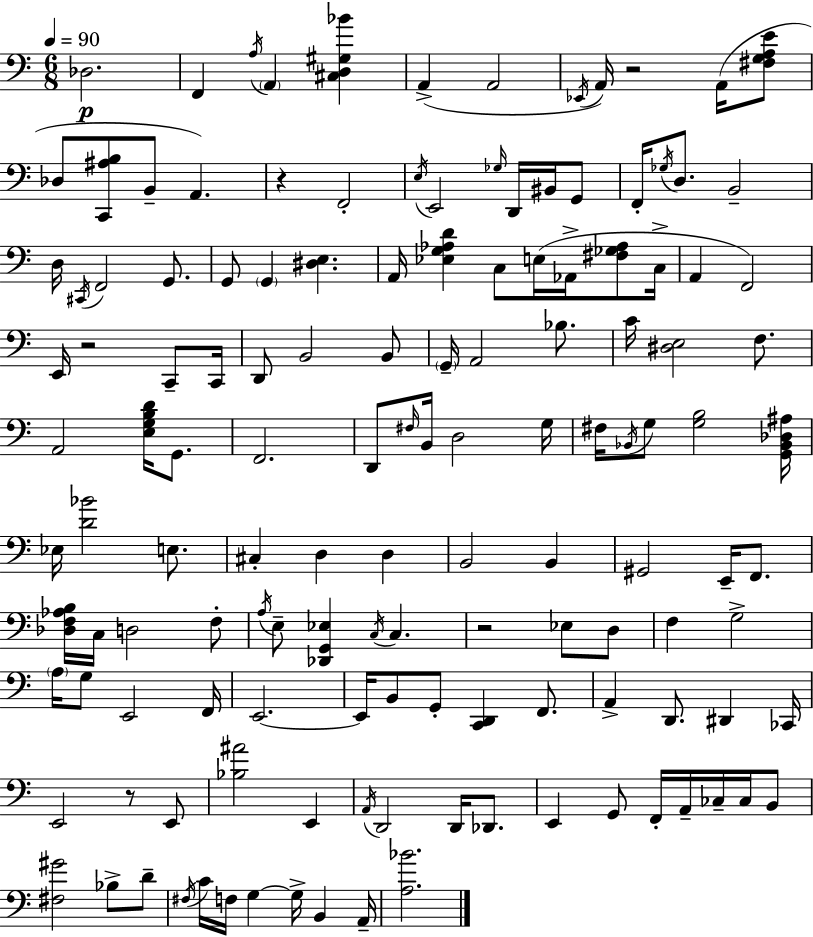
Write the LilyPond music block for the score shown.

{
  \clef bass
  \numericTimeSignature
  \time 6/8
  \key c \major
  \tempo 4 = 90
  des2.\p | f,4 \acciaccatura { a16 } \parenthesize a,4 <cis d gis bes'>4 | a,4->( a,2 | \acciaccatura { ees,16 } a,16) r2 a,16( <fis g a e'>8 | \break des8 <c, ais b>8 b,8-- a,4.) | r4 f,2-. | \acciaccatura { e16 } e,2 \grace { ges16 } d,16 bis,16 g,8 | f,16-. \acciaccatura { ges16 } d8. b,2-- | \break d16 \acciaccatura { cis,16 } f,2 g,8. | g,8 \parenthesize g,4 <dis e>4. | a,16 <ees g aes d'>4 c8 e16( aes,16-> <fis ges aes>8 c16-> | a,4 f,2) | \break e,16 r2 c,8-- c,16 | d,8 b,2 b,8 | \parenthesize g,16-- a,2 bes8. | c'16 <dis e>2 f8. | \break a,2 <e g b d'>16 g,8. | f,2. | d,8 \grace { fis16 } b,16 d2 g16 | fis16 \acciaccatura { bes,16 } g8 <g b>2 <g, bes, des ais>16 | \break ees16 <d' bes'>2 e8. | cis4-. d4 d4 | b,2 b,4 | gis,2 e,16-- f,8. | \break <des f aes b>16 c16 d2 f8-. | \acciaccatura { a16 } e8-- <des, g, ees>4 \acciaccatura { c16 } c4. | r2 ees8 d8 | f4 g2-> | \break \parenthesize a16 g8 e,2 f,16 | e,2.~ | e,16 b,8 g,8-. <c, d,>4 f,8. | a,4-> d,8. dis,4 ces,16 | \break e,2 r8 e,8 | <bes ais'>2 e,4 | \acciaccatura { a,16 } d,2 d,16 des,8. | e,4 g,8 f,16-. a,16-- ces16-- ces16 b,8 | \break <fis gis'>2 bes8-> d'8-- | \acciaccatura { fis16 } c'16 f16 g4~ g16-> b,4 a,16-- | <a bes'>2. | \bar "|."
}